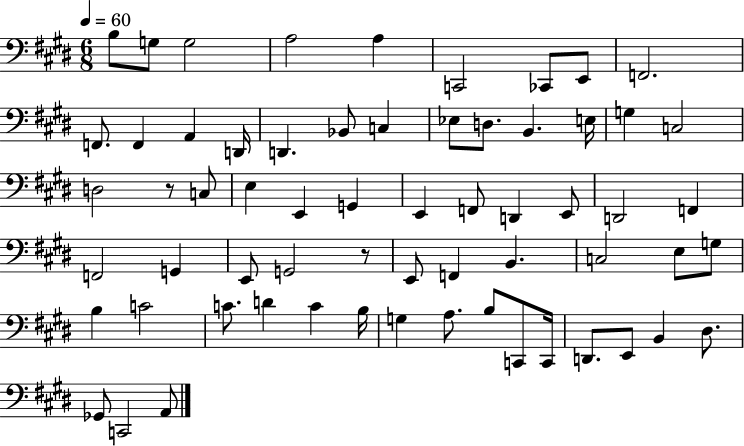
B3/e G3/e G3/h A3/h A3/q C2/h Cb2/e E2/e F2/h. F2/e. F2/q A2/q D2/s D2/q. Bb2/e C3/q Eb3/e D3/e. B2/q. E3/s G3/q C3/h D3/h R/e C3/e E3/q E2/q G2/q E2/q F2/e D2/q E2/e D2/h F2/q F2/h G2/q E2/e G2/h R/e E2/e F2/q B2/q. C3/h E3/e G3/e B3/q C4/h C4/e. D4/q C4/q B3/s G3/q A3/e. B3/e C2/e C2/s D2/e. E2/e B2/q D#3/e. Gb2/e C2/h A2/e